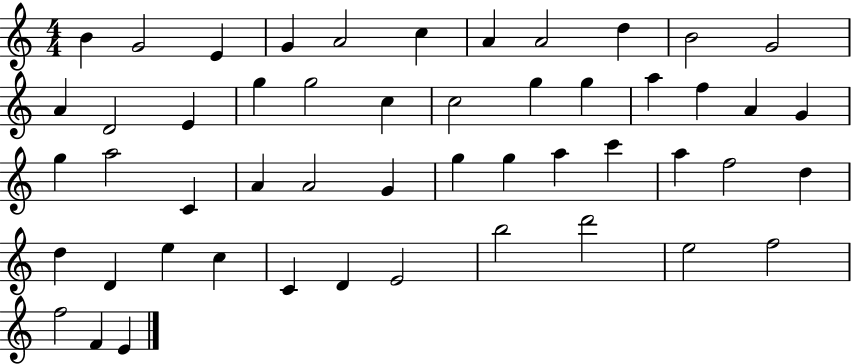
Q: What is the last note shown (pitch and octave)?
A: E4